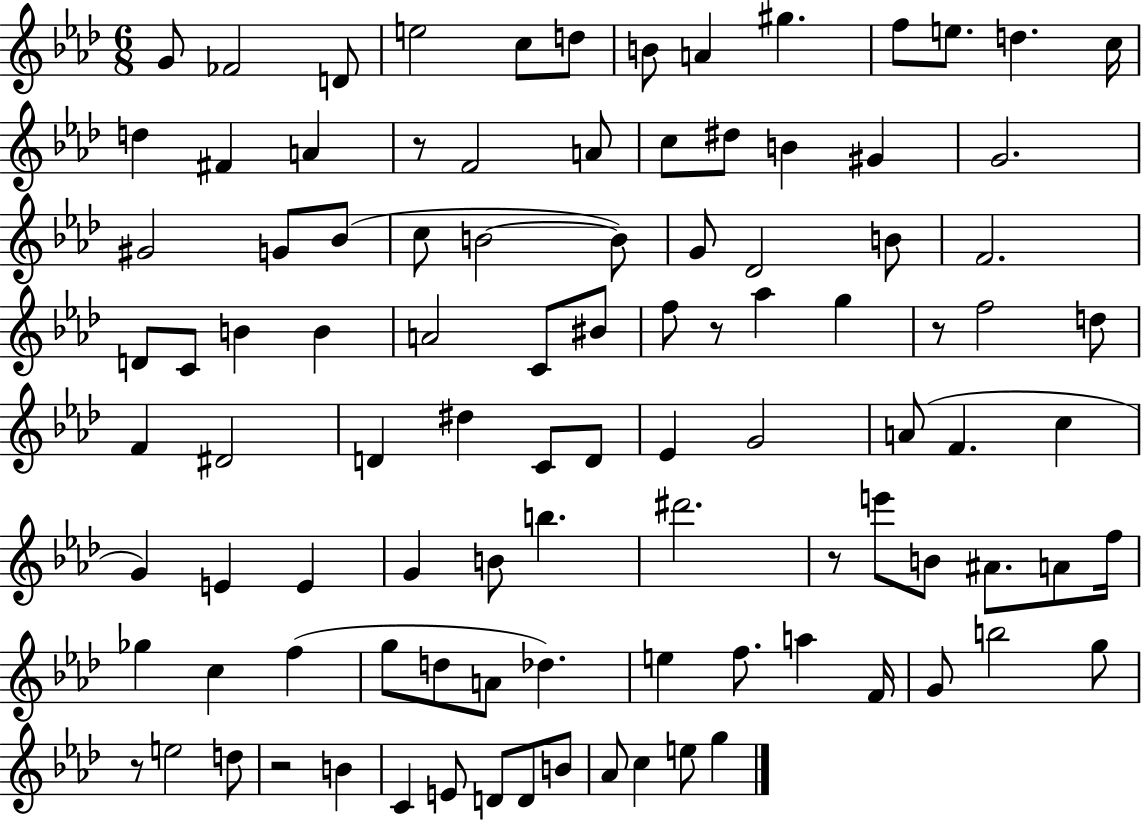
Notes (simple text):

G4/e Fb4/h D4/e E5/h C5/e D5/e B4/e A4/q G#5/q. F5/e E5/e. D5/q. C5/s D5/q F#4/q A4/q R/e F4/h A4/e C5/e D#5/e B4/q G#4/q G4/h. G#4/h G4/e Bb4/e C5/e B4/h B4/e G4/e Db4/h B4/e F4/h. D4/e C4/e B4/q B4/q A4/h C4/e B#4/e F5/e R/e Ab5/q G5/q R/e F5/h D5/e F4/q D#4/h D4/q D#5/q C4/e D4/e Eb4/q G4/h A4/e F4/q. C5/q G4/q E4/q E4/q G4/q B4/e B5/q. D#6/h. R/e E6/e B4/e A#4/e. A4/e F5/s Gb5/q C5/q F5/q G5/e D5/e A4/e Db5/q. E5/q F5/e. A5/q F4/s G4/e B5/h G5/e R/e E5/h D5/e R/h B4/q C4/q E4/e D4/e D4/e B4/e Ab4/e C5/q E5/e G5/q